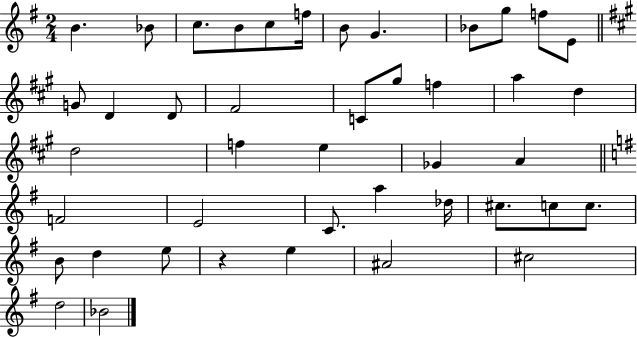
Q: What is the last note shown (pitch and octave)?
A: Bb4